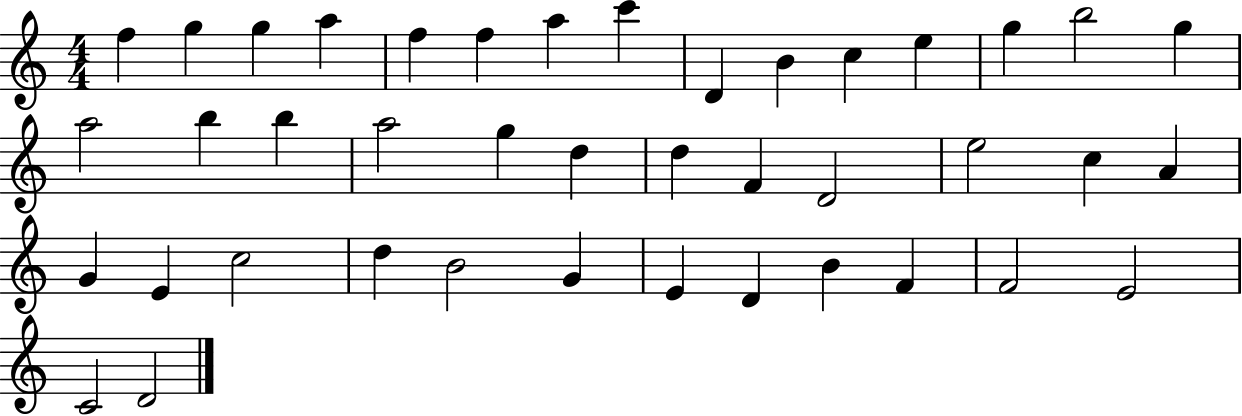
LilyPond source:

{
  \clef treble
  \numericTimeSignature
  \time 4/4
  \key c \major
  f''4 g''4 g''4 a''4 | f''4 f''4 a''4 c'''4 | d'4 b'4 c''4 e''4 | g''4 b''2 g''4 | \break a''2 b''4 b''4 | a''2 g''4 d''4 | d''4 f'4 d'2 | e''2 c''4 a'4 | \break g'4 e'4 c''2 | d''4 b'2 g'4 | e'4 d'4 b'4 f'4 | f'2 e'2 | \break c'2 d'2 | \bar "|."
}